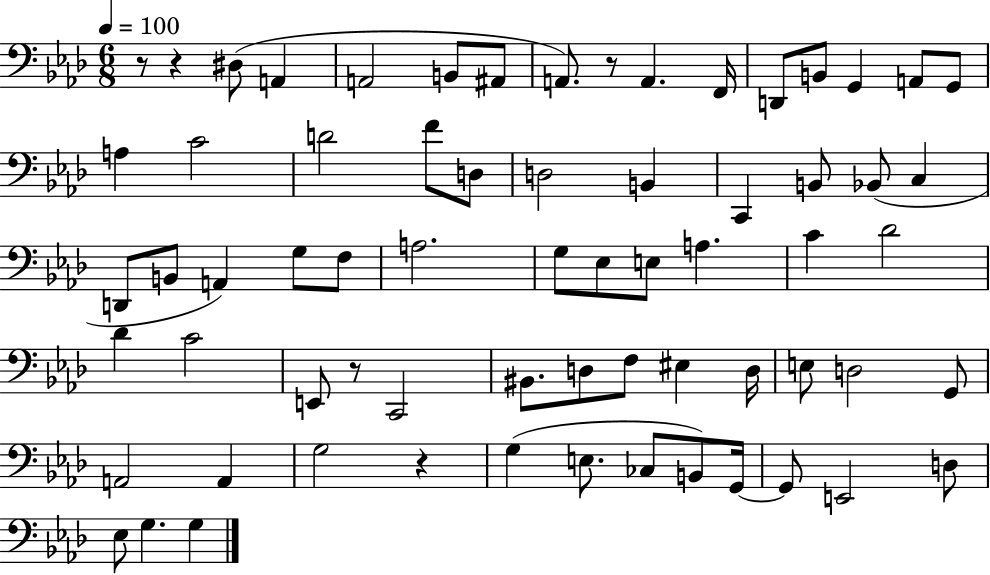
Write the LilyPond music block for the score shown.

{
  \clef bass
  \numericTimeSignature
  \time 6/8
  \key aes \major
  \tempo 4 = 100
  r8 r4 dis8( a,4 | a,2 b,8 ais,8 | a,8.) r8 a,4. f,16 | d,8 b,8 g,4 a,8 g,8 | \break a4 c'2 | d'2 f'8 d8 | d2 b,4 | c,4 b,8 bes,8( c4 | \break d,8 b,8 a,4) g8 f8 | a2. | g8 ees8 e8 a4. | c'4 des'2 | \break des'4 c'2 | e,8 r8 c,2 | bis,8. d8 f8 eis4 d16 | e8 d2 g,8 | \break a,2 a,4 | g2 r4 | g4( e8. ces8 b,8) g,16~ | g,8 e,2 d8 | \break ees8 g4. g4 | \bar "|."
}